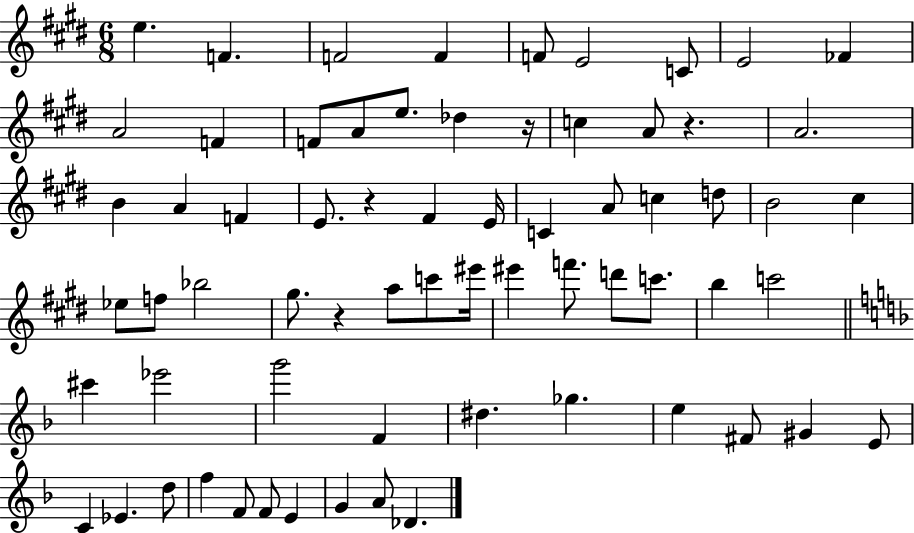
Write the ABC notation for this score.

X:1
T:
M:6/8
L:1/8
K:E
e3 =F3 | =F4 =F2 | =F E4 =C | E4 _F2 |
A4 =F2 | =F A e3/2 _d2 z/2 | =c2 A z3 | A6 |
B2 A2 =F2 | E3/2 z2 F2 E/2 | =C2 A =c2 =d | B4 c2 |
_e =f _b4 | g3/2 z2 a =c' ^e'/2 | ^e'2 =f'3/2 =d' =c'3/2 | b2 =c'4 ||
K:Dm
^c'2 _e'4 | g'4 F2 | ^d3 _g3 | e2 ^F ^G2 E |
C2 _E3 d | f2 F F E2 | G2 A _D3 |]